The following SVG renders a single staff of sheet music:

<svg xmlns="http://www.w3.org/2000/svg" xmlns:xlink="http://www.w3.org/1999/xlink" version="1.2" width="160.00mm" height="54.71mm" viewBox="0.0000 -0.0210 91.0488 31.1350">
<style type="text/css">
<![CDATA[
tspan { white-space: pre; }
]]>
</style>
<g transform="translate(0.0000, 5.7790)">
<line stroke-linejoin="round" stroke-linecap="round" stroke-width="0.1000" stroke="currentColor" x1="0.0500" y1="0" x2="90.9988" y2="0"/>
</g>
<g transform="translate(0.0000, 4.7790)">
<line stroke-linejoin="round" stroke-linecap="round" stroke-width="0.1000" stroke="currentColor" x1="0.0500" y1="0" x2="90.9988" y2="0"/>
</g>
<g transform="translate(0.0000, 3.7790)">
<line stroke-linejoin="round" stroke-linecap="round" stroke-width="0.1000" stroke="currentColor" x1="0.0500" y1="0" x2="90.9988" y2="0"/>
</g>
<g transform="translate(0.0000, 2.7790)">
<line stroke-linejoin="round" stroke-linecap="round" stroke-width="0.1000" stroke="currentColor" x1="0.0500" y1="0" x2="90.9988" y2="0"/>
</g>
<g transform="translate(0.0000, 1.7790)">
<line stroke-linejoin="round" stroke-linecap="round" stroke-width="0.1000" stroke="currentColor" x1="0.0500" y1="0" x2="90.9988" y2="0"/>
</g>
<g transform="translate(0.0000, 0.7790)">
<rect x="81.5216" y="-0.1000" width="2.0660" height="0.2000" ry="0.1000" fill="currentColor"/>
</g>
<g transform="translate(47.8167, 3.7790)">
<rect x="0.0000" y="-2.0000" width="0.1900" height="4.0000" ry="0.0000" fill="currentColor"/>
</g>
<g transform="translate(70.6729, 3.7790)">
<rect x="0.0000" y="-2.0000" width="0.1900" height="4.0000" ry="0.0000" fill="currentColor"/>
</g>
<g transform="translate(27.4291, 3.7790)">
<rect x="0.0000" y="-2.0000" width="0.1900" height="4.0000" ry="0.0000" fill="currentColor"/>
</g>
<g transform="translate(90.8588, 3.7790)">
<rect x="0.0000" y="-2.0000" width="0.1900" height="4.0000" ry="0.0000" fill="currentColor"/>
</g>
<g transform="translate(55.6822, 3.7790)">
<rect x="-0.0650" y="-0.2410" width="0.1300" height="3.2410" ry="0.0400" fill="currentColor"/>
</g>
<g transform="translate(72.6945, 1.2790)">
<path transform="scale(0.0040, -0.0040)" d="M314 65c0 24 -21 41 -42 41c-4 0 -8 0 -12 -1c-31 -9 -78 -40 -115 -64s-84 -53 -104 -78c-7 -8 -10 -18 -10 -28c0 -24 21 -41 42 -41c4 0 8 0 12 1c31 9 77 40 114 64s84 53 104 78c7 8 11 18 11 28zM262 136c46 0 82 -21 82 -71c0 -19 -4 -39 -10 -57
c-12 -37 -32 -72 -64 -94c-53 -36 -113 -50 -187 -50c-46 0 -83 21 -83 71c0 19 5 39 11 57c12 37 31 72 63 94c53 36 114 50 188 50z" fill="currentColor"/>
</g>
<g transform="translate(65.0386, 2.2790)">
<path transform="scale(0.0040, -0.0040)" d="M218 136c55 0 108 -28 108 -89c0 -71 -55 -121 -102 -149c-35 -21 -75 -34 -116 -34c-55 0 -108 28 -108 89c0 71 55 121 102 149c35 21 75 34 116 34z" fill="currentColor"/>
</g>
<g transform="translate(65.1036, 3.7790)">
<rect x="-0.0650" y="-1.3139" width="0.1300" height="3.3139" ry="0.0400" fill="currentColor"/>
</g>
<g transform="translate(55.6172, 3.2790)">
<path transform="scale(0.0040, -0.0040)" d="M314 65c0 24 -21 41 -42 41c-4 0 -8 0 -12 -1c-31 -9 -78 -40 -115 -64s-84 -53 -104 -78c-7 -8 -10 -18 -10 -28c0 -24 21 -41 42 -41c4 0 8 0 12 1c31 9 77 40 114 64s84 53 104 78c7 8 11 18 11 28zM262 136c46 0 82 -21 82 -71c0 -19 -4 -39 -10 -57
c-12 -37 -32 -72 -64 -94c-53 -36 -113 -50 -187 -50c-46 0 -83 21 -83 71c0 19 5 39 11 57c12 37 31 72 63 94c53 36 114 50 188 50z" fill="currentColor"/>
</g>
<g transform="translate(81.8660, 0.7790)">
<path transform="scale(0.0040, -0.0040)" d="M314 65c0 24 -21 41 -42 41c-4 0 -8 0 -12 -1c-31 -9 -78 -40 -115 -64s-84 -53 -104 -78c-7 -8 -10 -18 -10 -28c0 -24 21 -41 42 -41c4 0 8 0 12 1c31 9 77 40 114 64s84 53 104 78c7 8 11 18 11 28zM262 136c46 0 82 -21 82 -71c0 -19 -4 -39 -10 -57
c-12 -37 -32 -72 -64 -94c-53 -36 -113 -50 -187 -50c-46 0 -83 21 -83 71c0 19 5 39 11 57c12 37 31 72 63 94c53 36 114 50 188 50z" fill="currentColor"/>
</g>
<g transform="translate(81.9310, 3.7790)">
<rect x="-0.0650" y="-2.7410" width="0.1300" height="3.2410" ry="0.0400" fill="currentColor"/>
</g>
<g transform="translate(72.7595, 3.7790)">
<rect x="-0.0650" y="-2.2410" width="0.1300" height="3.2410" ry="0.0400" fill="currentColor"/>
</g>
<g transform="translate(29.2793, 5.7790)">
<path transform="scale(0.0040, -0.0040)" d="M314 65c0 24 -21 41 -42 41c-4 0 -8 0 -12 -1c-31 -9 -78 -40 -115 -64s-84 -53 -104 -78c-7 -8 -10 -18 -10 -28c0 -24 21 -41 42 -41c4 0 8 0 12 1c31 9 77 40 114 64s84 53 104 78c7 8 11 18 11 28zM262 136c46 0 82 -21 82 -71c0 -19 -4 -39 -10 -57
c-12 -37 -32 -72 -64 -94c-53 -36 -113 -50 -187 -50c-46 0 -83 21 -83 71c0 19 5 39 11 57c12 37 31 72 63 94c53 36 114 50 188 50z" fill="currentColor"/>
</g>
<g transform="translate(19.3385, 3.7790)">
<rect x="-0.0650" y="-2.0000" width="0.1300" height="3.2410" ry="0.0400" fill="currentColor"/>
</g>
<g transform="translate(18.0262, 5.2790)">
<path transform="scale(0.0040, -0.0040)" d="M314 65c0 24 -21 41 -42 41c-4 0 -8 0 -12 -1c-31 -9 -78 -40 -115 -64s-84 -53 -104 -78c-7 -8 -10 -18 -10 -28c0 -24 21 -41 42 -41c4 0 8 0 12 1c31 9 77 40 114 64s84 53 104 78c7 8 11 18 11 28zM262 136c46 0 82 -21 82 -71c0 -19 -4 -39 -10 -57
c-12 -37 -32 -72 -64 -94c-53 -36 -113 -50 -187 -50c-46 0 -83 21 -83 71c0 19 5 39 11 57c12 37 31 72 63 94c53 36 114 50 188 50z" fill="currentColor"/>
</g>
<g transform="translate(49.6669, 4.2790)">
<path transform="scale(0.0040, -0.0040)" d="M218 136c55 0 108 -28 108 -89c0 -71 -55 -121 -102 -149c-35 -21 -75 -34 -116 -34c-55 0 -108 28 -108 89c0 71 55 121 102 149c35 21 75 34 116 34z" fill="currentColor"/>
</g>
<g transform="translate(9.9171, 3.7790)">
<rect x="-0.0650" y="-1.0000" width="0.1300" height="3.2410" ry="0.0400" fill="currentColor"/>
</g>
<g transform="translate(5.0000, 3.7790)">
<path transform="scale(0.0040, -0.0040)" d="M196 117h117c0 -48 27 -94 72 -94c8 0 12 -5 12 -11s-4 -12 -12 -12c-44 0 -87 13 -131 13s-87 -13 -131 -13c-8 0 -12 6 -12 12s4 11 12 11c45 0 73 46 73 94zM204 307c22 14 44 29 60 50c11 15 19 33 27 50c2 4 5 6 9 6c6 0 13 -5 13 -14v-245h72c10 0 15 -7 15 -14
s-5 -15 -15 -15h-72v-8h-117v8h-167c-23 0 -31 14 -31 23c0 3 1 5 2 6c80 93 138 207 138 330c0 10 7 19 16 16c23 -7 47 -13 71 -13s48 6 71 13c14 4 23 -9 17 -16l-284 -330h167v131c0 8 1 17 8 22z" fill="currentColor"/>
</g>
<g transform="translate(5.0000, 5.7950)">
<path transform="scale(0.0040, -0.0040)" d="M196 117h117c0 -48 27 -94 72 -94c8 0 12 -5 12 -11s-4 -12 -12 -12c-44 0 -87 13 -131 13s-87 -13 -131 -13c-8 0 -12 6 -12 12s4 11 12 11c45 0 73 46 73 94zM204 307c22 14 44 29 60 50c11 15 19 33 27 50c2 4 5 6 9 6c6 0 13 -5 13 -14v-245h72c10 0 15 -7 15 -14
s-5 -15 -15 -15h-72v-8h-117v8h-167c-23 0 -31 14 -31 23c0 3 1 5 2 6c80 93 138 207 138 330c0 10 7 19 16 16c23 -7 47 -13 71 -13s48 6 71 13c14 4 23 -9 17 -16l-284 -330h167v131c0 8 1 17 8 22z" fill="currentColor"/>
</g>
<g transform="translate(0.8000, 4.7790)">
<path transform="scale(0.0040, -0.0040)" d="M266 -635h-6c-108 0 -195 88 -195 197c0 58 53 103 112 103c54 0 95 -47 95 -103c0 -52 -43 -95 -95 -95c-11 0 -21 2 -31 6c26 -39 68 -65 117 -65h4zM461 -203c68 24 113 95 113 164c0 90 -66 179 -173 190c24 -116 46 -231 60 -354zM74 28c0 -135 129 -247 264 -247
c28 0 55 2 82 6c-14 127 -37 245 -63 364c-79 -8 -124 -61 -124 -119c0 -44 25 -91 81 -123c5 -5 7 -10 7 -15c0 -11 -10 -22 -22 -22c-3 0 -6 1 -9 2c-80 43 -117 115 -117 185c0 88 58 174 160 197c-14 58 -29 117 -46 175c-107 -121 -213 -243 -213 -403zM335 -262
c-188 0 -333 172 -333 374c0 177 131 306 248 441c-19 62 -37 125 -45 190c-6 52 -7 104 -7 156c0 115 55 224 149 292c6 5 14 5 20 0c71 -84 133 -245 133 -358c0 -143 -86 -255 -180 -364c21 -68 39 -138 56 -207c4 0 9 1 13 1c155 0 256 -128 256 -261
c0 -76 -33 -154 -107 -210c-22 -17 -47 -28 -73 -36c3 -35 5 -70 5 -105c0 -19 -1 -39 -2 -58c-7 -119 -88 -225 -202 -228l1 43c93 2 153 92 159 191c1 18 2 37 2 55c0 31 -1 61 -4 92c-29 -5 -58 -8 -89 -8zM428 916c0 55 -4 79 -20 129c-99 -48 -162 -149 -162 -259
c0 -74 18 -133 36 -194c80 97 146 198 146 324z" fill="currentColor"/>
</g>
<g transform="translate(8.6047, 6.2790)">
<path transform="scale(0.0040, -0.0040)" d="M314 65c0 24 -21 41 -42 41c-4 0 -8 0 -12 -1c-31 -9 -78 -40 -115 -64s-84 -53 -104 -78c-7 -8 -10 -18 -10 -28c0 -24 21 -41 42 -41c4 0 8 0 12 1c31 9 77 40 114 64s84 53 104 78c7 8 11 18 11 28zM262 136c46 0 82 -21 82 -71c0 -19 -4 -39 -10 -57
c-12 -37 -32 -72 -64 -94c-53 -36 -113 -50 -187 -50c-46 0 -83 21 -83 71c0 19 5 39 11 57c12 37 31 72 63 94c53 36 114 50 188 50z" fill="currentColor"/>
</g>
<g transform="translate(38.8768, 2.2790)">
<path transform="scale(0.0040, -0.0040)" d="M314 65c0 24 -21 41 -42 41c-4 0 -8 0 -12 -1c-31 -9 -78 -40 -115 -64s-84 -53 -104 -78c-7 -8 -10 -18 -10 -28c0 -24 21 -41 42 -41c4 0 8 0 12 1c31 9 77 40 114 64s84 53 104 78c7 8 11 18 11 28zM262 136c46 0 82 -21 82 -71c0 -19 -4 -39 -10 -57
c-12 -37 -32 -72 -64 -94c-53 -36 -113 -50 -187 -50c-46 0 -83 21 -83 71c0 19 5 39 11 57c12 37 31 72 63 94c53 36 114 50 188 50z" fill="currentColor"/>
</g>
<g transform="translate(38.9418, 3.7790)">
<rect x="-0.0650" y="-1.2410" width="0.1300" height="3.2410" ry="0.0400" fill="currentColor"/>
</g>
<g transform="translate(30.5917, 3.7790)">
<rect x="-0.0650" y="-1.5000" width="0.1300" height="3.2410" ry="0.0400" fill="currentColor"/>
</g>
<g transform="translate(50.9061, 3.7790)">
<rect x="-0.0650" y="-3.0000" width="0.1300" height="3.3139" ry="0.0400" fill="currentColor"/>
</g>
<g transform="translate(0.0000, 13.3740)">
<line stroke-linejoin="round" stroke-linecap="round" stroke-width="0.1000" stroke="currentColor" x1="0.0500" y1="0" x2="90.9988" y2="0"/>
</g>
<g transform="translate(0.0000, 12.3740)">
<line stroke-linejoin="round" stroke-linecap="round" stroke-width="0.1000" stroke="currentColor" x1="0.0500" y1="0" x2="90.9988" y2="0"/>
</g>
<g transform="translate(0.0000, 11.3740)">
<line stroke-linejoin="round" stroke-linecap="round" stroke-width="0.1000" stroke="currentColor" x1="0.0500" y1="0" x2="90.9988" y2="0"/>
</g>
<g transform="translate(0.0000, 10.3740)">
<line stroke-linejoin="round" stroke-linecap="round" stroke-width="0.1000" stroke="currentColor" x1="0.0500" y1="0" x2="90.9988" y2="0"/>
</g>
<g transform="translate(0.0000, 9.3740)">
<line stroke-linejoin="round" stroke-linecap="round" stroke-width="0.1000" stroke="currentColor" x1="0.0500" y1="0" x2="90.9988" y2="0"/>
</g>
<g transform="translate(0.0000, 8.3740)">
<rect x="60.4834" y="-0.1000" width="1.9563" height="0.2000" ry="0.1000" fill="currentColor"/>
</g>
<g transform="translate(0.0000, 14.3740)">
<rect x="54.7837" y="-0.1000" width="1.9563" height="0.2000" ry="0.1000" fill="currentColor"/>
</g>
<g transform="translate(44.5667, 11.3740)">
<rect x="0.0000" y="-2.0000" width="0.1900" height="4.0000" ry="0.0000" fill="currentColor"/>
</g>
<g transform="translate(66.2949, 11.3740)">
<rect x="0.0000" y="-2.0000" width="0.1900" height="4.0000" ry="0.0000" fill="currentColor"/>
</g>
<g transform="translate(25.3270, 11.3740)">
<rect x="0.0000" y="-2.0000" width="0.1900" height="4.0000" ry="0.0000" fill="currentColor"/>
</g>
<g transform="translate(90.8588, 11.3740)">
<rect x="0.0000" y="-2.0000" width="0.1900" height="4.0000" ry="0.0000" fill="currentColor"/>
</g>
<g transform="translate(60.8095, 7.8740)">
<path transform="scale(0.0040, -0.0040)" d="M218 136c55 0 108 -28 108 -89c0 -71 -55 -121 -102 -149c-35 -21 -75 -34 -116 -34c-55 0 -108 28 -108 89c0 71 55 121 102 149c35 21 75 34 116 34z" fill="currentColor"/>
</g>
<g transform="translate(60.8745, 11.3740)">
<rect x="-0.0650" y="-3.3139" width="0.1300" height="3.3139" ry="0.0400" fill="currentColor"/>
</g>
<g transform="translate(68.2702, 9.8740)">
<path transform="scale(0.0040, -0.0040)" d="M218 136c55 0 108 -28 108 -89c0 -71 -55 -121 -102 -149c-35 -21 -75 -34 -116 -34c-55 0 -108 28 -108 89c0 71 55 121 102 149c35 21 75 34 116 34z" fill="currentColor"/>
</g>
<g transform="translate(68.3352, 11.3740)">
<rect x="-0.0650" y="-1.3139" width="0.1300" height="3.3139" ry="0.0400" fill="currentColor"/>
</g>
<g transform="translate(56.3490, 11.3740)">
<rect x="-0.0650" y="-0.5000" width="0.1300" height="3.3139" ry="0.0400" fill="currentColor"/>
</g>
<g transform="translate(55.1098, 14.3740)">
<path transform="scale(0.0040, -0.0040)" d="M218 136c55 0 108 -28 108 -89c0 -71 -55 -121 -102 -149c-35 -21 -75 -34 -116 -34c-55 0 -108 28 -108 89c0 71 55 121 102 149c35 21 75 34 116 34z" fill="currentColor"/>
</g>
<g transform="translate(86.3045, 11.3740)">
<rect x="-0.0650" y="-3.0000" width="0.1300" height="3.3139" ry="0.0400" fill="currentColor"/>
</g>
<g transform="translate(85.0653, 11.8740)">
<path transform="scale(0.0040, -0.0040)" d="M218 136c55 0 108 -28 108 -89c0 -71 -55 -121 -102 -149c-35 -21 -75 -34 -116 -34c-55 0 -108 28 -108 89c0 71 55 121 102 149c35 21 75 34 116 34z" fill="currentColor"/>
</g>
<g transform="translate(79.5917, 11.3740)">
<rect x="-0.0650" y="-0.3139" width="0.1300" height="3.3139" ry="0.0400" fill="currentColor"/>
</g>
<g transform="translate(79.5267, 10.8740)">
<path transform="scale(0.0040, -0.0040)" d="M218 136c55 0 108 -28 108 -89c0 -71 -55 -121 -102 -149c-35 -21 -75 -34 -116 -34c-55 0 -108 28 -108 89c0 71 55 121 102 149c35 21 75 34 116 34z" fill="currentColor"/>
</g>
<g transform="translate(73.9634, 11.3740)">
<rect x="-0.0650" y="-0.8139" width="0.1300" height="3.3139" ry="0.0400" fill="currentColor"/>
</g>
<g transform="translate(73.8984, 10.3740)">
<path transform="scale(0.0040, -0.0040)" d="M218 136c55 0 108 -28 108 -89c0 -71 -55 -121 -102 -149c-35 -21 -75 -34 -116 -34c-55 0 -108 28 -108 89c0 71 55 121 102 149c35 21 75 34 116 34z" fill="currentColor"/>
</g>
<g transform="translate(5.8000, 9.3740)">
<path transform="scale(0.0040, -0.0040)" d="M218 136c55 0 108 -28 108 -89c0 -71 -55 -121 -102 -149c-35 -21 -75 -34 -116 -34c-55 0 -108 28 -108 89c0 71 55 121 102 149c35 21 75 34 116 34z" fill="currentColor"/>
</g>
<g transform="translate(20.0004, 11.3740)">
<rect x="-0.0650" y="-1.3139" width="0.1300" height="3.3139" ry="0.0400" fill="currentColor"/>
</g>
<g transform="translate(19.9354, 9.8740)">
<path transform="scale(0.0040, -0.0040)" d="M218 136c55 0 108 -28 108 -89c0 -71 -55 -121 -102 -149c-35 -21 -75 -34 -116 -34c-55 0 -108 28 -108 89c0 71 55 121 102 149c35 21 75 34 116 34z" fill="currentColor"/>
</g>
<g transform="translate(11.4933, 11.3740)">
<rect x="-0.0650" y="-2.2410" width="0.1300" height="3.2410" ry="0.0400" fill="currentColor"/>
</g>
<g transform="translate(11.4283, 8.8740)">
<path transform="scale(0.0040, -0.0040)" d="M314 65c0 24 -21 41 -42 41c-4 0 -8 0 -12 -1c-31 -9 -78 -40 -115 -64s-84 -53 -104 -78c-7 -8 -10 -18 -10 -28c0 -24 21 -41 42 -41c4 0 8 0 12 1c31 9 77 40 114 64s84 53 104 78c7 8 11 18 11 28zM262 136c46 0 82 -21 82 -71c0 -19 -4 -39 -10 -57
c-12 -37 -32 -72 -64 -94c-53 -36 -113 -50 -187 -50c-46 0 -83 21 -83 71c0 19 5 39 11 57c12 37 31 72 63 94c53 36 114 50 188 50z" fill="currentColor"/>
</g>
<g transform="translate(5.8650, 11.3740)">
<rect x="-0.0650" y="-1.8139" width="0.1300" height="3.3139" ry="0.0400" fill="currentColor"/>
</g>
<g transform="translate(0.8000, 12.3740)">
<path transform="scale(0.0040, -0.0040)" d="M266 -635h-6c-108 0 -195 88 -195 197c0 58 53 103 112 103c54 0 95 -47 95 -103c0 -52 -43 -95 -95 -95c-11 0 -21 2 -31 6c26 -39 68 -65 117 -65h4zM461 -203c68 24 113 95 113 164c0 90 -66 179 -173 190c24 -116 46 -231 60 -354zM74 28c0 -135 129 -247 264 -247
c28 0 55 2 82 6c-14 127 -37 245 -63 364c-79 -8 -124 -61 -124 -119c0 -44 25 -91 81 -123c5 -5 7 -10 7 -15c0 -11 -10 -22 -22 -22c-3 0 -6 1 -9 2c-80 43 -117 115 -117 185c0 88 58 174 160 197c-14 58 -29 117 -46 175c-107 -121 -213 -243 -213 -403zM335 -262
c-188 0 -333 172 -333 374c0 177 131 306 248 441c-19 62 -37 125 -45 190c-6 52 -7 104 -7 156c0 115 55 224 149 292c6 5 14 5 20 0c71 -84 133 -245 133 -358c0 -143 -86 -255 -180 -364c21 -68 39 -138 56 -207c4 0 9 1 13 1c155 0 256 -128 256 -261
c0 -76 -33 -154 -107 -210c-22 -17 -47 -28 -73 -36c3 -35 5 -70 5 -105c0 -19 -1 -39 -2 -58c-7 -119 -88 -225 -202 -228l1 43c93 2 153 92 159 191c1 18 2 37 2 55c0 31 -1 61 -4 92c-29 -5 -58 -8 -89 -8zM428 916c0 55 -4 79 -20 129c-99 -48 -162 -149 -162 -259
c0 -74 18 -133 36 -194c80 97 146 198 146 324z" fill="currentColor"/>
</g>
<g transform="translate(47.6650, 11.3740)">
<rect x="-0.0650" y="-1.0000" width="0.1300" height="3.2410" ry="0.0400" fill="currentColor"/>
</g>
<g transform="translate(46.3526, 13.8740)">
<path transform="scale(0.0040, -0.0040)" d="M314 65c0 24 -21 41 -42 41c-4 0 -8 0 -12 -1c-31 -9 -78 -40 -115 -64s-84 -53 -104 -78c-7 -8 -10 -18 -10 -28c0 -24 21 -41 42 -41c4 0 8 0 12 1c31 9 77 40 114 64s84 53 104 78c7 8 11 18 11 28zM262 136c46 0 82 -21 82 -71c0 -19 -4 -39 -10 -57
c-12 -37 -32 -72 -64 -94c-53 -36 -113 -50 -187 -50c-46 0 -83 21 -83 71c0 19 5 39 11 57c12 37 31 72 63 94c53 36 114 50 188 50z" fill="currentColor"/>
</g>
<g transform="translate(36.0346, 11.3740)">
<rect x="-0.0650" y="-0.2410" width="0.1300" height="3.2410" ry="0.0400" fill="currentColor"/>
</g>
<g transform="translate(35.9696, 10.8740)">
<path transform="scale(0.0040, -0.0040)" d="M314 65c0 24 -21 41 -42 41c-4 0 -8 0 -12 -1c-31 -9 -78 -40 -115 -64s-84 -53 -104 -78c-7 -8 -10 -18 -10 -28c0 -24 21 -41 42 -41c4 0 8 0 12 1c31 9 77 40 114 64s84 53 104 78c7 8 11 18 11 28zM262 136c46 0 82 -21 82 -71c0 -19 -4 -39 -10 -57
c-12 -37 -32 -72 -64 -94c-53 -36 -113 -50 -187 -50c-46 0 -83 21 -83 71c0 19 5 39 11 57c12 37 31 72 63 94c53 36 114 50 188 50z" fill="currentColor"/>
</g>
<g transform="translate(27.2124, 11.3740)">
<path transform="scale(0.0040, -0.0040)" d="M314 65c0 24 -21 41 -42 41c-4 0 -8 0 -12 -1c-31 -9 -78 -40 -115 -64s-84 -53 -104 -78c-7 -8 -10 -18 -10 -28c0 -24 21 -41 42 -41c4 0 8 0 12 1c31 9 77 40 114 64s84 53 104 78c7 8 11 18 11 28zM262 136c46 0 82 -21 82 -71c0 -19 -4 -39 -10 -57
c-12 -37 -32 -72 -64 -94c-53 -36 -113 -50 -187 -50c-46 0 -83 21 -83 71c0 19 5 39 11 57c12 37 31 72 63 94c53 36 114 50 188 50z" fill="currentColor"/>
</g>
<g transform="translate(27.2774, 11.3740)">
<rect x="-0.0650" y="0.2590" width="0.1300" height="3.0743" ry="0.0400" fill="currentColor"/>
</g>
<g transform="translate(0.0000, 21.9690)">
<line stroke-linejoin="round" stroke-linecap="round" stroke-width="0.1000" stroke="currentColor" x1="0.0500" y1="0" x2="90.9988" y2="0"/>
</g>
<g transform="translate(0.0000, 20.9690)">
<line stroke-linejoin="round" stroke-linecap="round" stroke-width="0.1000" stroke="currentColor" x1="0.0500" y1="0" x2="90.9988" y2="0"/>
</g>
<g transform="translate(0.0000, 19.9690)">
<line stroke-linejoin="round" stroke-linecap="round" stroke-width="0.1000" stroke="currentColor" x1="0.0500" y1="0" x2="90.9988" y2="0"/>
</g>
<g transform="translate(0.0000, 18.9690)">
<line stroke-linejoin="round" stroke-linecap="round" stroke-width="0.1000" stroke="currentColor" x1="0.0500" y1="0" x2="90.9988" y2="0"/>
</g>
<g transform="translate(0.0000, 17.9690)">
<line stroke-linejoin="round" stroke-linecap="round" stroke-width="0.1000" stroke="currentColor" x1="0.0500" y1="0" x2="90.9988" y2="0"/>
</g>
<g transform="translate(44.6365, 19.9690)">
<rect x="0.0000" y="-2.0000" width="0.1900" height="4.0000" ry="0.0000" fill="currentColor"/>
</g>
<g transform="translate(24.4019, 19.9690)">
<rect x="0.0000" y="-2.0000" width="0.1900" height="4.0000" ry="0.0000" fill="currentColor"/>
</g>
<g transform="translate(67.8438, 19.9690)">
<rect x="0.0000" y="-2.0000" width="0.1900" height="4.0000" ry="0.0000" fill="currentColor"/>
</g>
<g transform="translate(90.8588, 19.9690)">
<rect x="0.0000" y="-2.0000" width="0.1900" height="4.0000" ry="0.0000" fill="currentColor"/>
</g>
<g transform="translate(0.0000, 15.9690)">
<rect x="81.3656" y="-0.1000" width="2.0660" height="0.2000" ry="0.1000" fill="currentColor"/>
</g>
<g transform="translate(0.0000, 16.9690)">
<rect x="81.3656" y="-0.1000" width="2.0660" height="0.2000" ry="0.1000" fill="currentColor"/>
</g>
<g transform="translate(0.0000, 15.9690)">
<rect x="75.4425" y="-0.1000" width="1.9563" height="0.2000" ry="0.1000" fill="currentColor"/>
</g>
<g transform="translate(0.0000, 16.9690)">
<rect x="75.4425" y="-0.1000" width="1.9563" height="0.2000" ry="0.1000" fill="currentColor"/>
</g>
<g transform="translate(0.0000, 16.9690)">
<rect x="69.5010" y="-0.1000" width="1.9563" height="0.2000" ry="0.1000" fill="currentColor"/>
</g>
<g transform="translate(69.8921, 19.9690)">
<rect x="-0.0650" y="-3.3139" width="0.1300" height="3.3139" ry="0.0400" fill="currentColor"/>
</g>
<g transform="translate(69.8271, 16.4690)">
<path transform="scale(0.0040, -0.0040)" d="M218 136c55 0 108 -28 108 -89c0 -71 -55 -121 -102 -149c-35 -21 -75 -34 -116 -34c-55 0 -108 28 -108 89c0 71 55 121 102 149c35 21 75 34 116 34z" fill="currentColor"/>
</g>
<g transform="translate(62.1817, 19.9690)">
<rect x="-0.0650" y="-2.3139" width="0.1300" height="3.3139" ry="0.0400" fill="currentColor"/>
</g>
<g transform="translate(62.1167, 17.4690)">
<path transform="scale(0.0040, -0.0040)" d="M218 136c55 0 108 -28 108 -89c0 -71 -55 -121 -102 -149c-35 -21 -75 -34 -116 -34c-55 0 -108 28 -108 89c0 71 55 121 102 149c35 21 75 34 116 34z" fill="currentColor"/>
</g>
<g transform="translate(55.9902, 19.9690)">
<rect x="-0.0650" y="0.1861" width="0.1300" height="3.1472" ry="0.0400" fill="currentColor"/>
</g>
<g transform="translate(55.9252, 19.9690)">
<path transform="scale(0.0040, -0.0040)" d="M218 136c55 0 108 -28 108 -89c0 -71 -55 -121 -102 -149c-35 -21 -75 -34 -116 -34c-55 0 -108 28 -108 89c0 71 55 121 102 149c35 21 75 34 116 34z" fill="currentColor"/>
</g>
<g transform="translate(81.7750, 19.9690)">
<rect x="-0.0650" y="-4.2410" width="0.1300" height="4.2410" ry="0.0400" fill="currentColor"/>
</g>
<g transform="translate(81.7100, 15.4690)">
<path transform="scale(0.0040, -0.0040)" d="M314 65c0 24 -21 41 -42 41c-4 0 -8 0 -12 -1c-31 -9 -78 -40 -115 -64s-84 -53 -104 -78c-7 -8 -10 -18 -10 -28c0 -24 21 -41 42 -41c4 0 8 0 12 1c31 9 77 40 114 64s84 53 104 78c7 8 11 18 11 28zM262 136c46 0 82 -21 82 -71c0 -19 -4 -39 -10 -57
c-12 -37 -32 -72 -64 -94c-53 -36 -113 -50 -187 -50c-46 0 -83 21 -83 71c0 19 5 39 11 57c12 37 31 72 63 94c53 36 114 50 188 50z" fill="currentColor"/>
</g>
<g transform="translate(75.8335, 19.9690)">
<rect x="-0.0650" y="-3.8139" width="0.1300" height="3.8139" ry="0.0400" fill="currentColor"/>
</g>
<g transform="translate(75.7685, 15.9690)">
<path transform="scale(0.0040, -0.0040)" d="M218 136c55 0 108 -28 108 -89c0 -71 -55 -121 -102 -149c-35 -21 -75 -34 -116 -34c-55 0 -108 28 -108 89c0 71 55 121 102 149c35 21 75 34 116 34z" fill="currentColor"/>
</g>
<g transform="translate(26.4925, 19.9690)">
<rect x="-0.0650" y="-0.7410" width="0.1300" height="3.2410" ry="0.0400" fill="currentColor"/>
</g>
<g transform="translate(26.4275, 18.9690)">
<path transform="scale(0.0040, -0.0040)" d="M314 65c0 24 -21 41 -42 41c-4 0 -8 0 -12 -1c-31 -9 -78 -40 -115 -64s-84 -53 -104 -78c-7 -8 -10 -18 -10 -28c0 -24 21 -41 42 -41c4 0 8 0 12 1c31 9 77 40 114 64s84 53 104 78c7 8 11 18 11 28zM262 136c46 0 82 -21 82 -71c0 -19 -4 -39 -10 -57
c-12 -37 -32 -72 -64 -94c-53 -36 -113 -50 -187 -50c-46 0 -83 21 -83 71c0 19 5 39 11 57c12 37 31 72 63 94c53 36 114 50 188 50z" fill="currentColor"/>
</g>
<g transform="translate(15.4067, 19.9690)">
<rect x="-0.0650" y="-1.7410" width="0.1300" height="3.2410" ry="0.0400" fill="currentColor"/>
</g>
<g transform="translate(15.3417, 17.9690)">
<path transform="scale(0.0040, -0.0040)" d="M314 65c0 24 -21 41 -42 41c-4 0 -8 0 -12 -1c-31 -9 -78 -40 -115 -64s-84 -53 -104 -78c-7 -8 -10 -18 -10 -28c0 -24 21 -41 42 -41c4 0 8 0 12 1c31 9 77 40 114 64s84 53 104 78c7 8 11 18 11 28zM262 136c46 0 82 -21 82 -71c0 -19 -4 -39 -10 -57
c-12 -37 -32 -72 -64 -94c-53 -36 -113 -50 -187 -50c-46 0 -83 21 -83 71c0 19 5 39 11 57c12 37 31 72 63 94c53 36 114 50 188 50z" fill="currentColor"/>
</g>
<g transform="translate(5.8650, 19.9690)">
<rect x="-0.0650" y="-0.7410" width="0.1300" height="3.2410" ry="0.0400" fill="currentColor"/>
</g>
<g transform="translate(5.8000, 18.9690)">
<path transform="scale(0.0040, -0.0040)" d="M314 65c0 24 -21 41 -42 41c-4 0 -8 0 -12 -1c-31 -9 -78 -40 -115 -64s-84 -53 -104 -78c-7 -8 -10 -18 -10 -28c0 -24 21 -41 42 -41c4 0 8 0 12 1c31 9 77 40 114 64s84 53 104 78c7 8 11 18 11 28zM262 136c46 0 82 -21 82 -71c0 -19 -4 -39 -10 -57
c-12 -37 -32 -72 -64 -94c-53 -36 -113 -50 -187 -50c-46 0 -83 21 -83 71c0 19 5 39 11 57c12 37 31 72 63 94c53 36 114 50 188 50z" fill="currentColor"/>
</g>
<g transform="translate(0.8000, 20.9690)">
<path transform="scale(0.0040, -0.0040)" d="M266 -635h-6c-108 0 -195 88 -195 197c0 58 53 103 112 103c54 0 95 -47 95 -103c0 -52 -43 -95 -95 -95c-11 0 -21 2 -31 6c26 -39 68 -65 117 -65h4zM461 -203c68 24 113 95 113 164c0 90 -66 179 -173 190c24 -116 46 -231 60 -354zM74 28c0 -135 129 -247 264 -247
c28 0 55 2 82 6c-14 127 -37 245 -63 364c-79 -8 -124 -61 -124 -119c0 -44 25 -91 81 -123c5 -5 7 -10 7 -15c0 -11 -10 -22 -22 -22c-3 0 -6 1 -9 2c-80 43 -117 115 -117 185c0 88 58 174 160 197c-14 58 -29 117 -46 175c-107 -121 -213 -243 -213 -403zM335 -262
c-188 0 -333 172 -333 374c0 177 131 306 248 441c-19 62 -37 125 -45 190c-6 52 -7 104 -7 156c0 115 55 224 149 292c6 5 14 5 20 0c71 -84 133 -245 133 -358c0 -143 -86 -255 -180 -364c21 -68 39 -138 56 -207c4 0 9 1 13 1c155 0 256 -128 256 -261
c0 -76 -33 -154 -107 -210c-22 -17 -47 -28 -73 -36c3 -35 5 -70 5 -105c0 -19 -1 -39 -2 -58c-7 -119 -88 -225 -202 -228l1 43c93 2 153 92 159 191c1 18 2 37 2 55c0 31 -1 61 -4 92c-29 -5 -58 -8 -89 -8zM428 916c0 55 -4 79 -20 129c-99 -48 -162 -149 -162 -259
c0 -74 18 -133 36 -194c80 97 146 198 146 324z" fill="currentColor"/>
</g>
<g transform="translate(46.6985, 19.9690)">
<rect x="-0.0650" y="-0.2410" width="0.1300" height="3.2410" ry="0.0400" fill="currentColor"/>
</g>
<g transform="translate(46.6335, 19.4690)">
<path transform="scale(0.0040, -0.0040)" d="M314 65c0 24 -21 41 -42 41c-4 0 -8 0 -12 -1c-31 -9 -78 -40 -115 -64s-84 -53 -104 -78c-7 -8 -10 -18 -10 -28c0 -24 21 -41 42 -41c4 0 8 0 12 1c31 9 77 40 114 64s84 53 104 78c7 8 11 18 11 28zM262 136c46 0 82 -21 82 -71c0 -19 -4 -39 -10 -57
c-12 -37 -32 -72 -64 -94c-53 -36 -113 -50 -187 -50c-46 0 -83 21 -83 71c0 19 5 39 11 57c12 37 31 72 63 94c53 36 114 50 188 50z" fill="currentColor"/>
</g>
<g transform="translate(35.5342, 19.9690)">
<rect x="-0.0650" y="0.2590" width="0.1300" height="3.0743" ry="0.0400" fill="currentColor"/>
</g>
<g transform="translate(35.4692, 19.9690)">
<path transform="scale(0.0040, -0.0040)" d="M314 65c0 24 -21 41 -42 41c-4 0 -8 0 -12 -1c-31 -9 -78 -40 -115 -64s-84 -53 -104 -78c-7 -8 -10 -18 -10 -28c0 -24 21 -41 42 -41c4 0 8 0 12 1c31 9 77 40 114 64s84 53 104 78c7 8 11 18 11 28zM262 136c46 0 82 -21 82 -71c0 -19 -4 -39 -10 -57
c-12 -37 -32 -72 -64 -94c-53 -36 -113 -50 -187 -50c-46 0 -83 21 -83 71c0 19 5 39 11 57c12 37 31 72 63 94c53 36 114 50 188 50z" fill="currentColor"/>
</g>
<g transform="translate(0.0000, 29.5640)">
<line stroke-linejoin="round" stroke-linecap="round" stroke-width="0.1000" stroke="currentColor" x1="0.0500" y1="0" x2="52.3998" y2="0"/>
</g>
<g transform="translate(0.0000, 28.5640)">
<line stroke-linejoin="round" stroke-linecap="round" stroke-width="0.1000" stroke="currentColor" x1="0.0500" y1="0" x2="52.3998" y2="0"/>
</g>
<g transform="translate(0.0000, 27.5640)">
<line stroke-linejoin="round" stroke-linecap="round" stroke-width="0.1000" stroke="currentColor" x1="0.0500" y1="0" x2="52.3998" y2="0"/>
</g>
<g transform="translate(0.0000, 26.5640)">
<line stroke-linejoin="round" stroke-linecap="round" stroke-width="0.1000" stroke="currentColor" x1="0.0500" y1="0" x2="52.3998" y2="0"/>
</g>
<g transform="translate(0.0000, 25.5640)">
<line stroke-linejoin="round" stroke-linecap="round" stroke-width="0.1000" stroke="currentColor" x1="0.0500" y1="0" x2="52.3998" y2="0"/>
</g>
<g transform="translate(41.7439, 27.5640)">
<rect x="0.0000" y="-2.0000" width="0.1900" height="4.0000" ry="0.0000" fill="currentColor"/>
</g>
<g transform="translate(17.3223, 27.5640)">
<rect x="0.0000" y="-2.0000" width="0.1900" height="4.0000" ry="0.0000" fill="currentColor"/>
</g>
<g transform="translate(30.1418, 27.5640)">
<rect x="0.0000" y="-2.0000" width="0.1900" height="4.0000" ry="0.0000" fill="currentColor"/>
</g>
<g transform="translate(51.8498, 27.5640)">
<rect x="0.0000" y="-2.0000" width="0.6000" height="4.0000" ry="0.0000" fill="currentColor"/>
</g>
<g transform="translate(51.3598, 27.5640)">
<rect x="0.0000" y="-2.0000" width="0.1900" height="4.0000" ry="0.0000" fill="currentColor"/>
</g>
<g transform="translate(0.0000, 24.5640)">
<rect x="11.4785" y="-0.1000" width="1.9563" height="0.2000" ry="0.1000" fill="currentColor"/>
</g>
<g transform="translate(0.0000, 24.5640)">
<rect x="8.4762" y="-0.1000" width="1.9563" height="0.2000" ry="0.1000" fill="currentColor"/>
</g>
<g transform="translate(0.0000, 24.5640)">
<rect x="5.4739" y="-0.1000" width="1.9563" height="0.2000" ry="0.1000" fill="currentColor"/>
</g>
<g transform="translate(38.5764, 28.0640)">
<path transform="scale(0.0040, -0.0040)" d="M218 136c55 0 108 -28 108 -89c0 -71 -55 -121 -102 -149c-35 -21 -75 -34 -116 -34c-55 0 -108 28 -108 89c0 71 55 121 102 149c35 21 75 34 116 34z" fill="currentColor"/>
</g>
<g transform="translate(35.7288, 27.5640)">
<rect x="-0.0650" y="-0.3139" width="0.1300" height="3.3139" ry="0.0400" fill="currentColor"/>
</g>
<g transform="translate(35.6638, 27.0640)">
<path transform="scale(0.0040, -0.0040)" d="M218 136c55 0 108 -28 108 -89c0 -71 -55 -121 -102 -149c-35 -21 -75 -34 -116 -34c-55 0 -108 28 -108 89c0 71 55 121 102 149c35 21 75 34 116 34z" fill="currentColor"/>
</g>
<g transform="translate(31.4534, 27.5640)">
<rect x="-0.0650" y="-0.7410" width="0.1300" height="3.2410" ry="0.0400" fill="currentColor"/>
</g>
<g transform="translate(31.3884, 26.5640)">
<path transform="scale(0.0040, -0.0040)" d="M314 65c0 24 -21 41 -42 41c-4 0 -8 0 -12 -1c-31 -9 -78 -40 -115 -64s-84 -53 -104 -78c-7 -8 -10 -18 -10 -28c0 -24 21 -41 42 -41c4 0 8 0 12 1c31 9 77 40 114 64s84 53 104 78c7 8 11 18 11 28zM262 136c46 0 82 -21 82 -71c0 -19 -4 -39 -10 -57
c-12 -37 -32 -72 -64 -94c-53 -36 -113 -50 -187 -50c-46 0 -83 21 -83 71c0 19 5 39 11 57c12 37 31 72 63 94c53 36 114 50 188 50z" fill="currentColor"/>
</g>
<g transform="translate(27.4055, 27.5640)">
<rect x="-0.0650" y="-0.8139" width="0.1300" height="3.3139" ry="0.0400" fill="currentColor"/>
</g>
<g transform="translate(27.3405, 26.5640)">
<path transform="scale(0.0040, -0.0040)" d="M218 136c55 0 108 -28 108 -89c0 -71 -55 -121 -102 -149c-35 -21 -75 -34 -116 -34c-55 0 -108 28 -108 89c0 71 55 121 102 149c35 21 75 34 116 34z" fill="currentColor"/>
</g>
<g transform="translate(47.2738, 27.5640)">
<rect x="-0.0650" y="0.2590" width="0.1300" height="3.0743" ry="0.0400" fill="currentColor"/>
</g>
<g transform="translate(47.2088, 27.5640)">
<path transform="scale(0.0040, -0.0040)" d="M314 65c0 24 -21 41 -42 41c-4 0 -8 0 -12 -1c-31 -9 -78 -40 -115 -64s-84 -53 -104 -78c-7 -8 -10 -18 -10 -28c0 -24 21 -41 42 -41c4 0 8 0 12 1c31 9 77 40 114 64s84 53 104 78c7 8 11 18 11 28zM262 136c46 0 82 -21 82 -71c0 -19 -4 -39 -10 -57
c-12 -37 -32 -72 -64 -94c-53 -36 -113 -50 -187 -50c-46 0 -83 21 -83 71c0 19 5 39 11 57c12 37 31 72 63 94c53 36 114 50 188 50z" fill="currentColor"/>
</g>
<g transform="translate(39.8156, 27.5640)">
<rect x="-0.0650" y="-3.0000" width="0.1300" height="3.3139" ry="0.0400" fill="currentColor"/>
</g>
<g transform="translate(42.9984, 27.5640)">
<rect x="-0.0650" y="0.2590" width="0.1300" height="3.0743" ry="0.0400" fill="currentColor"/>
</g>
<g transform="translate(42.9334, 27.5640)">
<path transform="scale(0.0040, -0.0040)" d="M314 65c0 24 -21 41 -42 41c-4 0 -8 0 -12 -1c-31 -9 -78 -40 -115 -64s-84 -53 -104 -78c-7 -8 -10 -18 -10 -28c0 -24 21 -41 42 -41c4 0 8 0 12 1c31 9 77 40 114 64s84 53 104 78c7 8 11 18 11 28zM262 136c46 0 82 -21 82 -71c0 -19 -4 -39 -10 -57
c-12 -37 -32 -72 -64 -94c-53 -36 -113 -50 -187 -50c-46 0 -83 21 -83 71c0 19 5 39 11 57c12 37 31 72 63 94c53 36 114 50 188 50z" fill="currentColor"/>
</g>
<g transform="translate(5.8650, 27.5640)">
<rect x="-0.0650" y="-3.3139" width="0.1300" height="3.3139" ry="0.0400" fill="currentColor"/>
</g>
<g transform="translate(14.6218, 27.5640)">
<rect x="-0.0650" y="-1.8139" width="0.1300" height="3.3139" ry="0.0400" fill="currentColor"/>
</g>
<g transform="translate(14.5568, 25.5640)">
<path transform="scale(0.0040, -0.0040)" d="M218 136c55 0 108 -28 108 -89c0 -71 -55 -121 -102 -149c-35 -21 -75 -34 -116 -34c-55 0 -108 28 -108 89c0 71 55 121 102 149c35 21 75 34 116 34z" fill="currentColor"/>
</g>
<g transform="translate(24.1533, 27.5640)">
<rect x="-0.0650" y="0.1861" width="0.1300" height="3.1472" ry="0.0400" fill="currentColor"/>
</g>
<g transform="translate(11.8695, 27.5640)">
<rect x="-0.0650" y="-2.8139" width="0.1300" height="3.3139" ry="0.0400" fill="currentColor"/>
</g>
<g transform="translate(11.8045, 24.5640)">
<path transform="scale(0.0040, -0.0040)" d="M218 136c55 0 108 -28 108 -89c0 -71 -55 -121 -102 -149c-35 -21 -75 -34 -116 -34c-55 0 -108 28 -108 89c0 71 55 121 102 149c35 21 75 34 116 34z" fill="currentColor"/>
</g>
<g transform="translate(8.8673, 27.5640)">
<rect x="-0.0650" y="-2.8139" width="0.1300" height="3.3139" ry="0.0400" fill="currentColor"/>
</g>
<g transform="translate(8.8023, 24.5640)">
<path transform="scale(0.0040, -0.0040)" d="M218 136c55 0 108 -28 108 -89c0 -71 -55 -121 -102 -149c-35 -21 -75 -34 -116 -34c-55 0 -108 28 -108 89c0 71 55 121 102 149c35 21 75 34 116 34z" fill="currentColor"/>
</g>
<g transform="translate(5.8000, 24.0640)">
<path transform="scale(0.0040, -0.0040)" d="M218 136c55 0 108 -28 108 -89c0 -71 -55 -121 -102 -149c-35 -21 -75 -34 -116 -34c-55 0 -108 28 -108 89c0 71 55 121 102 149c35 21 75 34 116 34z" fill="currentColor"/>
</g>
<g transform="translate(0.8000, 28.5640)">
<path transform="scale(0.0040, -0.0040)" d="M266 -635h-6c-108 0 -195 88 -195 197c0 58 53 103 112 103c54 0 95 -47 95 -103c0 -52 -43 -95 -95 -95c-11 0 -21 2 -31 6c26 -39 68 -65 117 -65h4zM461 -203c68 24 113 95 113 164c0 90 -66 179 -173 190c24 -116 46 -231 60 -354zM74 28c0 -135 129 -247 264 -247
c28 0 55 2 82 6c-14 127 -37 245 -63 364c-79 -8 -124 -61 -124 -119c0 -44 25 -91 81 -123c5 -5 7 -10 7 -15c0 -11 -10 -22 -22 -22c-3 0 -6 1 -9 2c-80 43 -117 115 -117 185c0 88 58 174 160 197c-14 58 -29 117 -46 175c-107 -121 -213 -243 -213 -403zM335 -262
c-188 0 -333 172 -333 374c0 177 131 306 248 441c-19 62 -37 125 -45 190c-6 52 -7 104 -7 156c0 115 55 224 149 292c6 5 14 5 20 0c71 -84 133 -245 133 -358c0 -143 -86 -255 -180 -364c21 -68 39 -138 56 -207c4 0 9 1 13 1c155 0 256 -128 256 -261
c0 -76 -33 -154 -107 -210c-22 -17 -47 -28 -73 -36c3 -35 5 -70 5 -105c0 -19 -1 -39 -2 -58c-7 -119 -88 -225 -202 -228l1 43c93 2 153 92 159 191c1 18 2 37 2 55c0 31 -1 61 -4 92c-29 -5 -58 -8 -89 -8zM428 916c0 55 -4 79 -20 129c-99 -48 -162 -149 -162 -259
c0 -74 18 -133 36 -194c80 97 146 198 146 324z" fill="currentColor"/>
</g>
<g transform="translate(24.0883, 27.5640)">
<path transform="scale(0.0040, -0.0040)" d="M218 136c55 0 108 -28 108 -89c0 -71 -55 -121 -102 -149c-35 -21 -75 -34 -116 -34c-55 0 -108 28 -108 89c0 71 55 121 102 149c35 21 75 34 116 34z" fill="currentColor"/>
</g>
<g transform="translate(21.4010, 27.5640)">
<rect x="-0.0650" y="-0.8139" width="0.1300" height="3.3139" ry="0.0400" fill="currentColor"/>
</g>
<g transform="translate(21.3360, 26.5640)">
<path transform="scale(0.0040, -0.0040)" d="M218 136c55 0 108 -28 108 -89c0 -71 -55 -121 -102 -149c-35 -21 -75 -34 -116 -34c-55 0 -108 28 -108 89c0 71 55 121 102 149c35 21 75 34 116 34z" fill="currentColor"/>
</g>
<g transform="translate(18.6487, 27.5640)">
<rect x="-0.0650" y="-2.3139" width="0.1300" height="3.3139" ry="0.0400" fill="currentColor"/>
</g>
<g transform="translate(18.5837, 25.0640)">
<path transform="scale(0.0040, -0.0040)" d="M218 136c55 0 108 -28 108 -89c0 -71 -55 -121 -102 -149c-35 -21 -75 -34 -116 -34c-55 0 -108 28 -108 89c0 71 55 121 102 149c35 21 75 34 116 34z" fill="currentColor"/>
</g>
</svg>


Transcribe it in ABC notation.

X:1
T:
M:4/4
L:1/8
K:C
D4 F4 | E4 e4 | A2 c4 e2 | g4 a4 |
f2 g4 e2 | B4 c4 | D4 C2 b2 | e2 d2 c2 A2 |
d4 f4 | d4 B4 | c4 B2 g2 | b2 c'2 d'4 |
b2 a2 a2 f2 | g2 d2 B2 d2 | d4 c2 A2 | B4 B4 |]